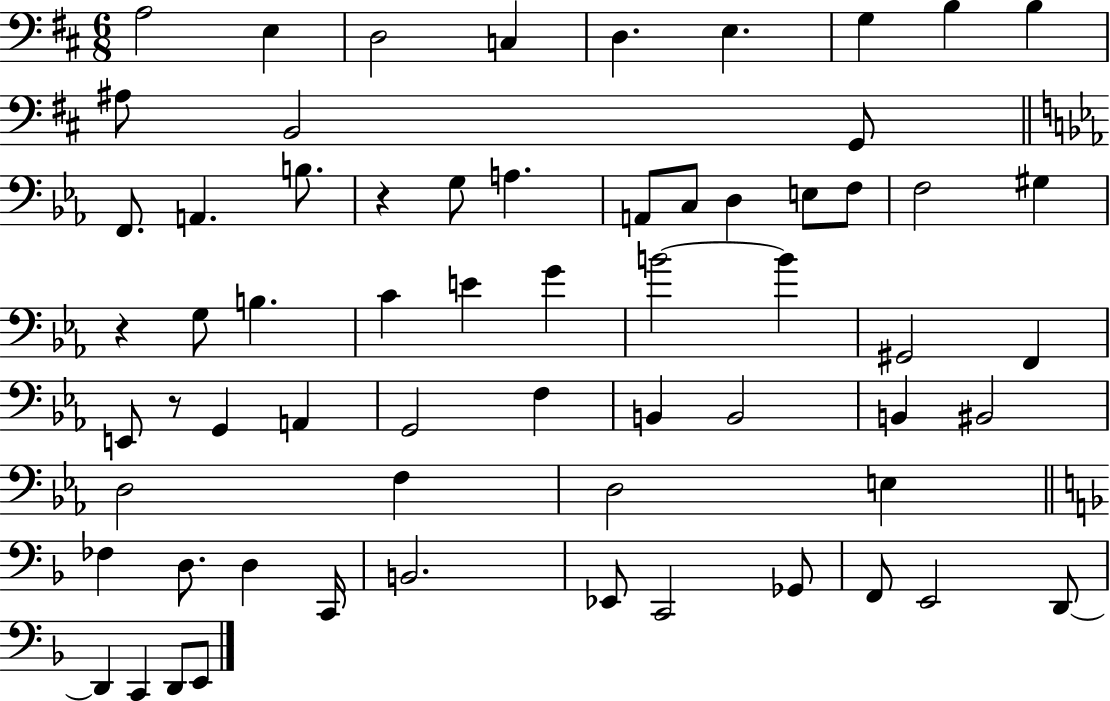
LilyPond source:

{
  \clef bass
  \numericTimeSignature
  \time 6/8
  \key d \major
  a2 e4 | d2 c4 | d4. e4. | g4 b4 b4 | \break ais8 b,2 g,8 | \bar "||" \break \key ees \major f,8. a,4. b8. | r4 g8 a4. | a,8 c8 d4 e8 f8 | f2 gis4 | \break r4 g8 b4. | c'4 e'4 g'4 | b'2~ b'4 | gis,2 f,4 | \break e,8 r8 g,4 a,4 | g,2 f4 | b,4 b,2 | b,4 bis,2 | \break d2 f4 | d2 e4 | \bar "||" \break \key d \minor fes4 d8. d4 c,16 | b,2. | ees,8 c,2 ges,8 | f,8 e,2 d,8~ | \break d,4 c,4 d,8 e,8 | \bar "|."
}